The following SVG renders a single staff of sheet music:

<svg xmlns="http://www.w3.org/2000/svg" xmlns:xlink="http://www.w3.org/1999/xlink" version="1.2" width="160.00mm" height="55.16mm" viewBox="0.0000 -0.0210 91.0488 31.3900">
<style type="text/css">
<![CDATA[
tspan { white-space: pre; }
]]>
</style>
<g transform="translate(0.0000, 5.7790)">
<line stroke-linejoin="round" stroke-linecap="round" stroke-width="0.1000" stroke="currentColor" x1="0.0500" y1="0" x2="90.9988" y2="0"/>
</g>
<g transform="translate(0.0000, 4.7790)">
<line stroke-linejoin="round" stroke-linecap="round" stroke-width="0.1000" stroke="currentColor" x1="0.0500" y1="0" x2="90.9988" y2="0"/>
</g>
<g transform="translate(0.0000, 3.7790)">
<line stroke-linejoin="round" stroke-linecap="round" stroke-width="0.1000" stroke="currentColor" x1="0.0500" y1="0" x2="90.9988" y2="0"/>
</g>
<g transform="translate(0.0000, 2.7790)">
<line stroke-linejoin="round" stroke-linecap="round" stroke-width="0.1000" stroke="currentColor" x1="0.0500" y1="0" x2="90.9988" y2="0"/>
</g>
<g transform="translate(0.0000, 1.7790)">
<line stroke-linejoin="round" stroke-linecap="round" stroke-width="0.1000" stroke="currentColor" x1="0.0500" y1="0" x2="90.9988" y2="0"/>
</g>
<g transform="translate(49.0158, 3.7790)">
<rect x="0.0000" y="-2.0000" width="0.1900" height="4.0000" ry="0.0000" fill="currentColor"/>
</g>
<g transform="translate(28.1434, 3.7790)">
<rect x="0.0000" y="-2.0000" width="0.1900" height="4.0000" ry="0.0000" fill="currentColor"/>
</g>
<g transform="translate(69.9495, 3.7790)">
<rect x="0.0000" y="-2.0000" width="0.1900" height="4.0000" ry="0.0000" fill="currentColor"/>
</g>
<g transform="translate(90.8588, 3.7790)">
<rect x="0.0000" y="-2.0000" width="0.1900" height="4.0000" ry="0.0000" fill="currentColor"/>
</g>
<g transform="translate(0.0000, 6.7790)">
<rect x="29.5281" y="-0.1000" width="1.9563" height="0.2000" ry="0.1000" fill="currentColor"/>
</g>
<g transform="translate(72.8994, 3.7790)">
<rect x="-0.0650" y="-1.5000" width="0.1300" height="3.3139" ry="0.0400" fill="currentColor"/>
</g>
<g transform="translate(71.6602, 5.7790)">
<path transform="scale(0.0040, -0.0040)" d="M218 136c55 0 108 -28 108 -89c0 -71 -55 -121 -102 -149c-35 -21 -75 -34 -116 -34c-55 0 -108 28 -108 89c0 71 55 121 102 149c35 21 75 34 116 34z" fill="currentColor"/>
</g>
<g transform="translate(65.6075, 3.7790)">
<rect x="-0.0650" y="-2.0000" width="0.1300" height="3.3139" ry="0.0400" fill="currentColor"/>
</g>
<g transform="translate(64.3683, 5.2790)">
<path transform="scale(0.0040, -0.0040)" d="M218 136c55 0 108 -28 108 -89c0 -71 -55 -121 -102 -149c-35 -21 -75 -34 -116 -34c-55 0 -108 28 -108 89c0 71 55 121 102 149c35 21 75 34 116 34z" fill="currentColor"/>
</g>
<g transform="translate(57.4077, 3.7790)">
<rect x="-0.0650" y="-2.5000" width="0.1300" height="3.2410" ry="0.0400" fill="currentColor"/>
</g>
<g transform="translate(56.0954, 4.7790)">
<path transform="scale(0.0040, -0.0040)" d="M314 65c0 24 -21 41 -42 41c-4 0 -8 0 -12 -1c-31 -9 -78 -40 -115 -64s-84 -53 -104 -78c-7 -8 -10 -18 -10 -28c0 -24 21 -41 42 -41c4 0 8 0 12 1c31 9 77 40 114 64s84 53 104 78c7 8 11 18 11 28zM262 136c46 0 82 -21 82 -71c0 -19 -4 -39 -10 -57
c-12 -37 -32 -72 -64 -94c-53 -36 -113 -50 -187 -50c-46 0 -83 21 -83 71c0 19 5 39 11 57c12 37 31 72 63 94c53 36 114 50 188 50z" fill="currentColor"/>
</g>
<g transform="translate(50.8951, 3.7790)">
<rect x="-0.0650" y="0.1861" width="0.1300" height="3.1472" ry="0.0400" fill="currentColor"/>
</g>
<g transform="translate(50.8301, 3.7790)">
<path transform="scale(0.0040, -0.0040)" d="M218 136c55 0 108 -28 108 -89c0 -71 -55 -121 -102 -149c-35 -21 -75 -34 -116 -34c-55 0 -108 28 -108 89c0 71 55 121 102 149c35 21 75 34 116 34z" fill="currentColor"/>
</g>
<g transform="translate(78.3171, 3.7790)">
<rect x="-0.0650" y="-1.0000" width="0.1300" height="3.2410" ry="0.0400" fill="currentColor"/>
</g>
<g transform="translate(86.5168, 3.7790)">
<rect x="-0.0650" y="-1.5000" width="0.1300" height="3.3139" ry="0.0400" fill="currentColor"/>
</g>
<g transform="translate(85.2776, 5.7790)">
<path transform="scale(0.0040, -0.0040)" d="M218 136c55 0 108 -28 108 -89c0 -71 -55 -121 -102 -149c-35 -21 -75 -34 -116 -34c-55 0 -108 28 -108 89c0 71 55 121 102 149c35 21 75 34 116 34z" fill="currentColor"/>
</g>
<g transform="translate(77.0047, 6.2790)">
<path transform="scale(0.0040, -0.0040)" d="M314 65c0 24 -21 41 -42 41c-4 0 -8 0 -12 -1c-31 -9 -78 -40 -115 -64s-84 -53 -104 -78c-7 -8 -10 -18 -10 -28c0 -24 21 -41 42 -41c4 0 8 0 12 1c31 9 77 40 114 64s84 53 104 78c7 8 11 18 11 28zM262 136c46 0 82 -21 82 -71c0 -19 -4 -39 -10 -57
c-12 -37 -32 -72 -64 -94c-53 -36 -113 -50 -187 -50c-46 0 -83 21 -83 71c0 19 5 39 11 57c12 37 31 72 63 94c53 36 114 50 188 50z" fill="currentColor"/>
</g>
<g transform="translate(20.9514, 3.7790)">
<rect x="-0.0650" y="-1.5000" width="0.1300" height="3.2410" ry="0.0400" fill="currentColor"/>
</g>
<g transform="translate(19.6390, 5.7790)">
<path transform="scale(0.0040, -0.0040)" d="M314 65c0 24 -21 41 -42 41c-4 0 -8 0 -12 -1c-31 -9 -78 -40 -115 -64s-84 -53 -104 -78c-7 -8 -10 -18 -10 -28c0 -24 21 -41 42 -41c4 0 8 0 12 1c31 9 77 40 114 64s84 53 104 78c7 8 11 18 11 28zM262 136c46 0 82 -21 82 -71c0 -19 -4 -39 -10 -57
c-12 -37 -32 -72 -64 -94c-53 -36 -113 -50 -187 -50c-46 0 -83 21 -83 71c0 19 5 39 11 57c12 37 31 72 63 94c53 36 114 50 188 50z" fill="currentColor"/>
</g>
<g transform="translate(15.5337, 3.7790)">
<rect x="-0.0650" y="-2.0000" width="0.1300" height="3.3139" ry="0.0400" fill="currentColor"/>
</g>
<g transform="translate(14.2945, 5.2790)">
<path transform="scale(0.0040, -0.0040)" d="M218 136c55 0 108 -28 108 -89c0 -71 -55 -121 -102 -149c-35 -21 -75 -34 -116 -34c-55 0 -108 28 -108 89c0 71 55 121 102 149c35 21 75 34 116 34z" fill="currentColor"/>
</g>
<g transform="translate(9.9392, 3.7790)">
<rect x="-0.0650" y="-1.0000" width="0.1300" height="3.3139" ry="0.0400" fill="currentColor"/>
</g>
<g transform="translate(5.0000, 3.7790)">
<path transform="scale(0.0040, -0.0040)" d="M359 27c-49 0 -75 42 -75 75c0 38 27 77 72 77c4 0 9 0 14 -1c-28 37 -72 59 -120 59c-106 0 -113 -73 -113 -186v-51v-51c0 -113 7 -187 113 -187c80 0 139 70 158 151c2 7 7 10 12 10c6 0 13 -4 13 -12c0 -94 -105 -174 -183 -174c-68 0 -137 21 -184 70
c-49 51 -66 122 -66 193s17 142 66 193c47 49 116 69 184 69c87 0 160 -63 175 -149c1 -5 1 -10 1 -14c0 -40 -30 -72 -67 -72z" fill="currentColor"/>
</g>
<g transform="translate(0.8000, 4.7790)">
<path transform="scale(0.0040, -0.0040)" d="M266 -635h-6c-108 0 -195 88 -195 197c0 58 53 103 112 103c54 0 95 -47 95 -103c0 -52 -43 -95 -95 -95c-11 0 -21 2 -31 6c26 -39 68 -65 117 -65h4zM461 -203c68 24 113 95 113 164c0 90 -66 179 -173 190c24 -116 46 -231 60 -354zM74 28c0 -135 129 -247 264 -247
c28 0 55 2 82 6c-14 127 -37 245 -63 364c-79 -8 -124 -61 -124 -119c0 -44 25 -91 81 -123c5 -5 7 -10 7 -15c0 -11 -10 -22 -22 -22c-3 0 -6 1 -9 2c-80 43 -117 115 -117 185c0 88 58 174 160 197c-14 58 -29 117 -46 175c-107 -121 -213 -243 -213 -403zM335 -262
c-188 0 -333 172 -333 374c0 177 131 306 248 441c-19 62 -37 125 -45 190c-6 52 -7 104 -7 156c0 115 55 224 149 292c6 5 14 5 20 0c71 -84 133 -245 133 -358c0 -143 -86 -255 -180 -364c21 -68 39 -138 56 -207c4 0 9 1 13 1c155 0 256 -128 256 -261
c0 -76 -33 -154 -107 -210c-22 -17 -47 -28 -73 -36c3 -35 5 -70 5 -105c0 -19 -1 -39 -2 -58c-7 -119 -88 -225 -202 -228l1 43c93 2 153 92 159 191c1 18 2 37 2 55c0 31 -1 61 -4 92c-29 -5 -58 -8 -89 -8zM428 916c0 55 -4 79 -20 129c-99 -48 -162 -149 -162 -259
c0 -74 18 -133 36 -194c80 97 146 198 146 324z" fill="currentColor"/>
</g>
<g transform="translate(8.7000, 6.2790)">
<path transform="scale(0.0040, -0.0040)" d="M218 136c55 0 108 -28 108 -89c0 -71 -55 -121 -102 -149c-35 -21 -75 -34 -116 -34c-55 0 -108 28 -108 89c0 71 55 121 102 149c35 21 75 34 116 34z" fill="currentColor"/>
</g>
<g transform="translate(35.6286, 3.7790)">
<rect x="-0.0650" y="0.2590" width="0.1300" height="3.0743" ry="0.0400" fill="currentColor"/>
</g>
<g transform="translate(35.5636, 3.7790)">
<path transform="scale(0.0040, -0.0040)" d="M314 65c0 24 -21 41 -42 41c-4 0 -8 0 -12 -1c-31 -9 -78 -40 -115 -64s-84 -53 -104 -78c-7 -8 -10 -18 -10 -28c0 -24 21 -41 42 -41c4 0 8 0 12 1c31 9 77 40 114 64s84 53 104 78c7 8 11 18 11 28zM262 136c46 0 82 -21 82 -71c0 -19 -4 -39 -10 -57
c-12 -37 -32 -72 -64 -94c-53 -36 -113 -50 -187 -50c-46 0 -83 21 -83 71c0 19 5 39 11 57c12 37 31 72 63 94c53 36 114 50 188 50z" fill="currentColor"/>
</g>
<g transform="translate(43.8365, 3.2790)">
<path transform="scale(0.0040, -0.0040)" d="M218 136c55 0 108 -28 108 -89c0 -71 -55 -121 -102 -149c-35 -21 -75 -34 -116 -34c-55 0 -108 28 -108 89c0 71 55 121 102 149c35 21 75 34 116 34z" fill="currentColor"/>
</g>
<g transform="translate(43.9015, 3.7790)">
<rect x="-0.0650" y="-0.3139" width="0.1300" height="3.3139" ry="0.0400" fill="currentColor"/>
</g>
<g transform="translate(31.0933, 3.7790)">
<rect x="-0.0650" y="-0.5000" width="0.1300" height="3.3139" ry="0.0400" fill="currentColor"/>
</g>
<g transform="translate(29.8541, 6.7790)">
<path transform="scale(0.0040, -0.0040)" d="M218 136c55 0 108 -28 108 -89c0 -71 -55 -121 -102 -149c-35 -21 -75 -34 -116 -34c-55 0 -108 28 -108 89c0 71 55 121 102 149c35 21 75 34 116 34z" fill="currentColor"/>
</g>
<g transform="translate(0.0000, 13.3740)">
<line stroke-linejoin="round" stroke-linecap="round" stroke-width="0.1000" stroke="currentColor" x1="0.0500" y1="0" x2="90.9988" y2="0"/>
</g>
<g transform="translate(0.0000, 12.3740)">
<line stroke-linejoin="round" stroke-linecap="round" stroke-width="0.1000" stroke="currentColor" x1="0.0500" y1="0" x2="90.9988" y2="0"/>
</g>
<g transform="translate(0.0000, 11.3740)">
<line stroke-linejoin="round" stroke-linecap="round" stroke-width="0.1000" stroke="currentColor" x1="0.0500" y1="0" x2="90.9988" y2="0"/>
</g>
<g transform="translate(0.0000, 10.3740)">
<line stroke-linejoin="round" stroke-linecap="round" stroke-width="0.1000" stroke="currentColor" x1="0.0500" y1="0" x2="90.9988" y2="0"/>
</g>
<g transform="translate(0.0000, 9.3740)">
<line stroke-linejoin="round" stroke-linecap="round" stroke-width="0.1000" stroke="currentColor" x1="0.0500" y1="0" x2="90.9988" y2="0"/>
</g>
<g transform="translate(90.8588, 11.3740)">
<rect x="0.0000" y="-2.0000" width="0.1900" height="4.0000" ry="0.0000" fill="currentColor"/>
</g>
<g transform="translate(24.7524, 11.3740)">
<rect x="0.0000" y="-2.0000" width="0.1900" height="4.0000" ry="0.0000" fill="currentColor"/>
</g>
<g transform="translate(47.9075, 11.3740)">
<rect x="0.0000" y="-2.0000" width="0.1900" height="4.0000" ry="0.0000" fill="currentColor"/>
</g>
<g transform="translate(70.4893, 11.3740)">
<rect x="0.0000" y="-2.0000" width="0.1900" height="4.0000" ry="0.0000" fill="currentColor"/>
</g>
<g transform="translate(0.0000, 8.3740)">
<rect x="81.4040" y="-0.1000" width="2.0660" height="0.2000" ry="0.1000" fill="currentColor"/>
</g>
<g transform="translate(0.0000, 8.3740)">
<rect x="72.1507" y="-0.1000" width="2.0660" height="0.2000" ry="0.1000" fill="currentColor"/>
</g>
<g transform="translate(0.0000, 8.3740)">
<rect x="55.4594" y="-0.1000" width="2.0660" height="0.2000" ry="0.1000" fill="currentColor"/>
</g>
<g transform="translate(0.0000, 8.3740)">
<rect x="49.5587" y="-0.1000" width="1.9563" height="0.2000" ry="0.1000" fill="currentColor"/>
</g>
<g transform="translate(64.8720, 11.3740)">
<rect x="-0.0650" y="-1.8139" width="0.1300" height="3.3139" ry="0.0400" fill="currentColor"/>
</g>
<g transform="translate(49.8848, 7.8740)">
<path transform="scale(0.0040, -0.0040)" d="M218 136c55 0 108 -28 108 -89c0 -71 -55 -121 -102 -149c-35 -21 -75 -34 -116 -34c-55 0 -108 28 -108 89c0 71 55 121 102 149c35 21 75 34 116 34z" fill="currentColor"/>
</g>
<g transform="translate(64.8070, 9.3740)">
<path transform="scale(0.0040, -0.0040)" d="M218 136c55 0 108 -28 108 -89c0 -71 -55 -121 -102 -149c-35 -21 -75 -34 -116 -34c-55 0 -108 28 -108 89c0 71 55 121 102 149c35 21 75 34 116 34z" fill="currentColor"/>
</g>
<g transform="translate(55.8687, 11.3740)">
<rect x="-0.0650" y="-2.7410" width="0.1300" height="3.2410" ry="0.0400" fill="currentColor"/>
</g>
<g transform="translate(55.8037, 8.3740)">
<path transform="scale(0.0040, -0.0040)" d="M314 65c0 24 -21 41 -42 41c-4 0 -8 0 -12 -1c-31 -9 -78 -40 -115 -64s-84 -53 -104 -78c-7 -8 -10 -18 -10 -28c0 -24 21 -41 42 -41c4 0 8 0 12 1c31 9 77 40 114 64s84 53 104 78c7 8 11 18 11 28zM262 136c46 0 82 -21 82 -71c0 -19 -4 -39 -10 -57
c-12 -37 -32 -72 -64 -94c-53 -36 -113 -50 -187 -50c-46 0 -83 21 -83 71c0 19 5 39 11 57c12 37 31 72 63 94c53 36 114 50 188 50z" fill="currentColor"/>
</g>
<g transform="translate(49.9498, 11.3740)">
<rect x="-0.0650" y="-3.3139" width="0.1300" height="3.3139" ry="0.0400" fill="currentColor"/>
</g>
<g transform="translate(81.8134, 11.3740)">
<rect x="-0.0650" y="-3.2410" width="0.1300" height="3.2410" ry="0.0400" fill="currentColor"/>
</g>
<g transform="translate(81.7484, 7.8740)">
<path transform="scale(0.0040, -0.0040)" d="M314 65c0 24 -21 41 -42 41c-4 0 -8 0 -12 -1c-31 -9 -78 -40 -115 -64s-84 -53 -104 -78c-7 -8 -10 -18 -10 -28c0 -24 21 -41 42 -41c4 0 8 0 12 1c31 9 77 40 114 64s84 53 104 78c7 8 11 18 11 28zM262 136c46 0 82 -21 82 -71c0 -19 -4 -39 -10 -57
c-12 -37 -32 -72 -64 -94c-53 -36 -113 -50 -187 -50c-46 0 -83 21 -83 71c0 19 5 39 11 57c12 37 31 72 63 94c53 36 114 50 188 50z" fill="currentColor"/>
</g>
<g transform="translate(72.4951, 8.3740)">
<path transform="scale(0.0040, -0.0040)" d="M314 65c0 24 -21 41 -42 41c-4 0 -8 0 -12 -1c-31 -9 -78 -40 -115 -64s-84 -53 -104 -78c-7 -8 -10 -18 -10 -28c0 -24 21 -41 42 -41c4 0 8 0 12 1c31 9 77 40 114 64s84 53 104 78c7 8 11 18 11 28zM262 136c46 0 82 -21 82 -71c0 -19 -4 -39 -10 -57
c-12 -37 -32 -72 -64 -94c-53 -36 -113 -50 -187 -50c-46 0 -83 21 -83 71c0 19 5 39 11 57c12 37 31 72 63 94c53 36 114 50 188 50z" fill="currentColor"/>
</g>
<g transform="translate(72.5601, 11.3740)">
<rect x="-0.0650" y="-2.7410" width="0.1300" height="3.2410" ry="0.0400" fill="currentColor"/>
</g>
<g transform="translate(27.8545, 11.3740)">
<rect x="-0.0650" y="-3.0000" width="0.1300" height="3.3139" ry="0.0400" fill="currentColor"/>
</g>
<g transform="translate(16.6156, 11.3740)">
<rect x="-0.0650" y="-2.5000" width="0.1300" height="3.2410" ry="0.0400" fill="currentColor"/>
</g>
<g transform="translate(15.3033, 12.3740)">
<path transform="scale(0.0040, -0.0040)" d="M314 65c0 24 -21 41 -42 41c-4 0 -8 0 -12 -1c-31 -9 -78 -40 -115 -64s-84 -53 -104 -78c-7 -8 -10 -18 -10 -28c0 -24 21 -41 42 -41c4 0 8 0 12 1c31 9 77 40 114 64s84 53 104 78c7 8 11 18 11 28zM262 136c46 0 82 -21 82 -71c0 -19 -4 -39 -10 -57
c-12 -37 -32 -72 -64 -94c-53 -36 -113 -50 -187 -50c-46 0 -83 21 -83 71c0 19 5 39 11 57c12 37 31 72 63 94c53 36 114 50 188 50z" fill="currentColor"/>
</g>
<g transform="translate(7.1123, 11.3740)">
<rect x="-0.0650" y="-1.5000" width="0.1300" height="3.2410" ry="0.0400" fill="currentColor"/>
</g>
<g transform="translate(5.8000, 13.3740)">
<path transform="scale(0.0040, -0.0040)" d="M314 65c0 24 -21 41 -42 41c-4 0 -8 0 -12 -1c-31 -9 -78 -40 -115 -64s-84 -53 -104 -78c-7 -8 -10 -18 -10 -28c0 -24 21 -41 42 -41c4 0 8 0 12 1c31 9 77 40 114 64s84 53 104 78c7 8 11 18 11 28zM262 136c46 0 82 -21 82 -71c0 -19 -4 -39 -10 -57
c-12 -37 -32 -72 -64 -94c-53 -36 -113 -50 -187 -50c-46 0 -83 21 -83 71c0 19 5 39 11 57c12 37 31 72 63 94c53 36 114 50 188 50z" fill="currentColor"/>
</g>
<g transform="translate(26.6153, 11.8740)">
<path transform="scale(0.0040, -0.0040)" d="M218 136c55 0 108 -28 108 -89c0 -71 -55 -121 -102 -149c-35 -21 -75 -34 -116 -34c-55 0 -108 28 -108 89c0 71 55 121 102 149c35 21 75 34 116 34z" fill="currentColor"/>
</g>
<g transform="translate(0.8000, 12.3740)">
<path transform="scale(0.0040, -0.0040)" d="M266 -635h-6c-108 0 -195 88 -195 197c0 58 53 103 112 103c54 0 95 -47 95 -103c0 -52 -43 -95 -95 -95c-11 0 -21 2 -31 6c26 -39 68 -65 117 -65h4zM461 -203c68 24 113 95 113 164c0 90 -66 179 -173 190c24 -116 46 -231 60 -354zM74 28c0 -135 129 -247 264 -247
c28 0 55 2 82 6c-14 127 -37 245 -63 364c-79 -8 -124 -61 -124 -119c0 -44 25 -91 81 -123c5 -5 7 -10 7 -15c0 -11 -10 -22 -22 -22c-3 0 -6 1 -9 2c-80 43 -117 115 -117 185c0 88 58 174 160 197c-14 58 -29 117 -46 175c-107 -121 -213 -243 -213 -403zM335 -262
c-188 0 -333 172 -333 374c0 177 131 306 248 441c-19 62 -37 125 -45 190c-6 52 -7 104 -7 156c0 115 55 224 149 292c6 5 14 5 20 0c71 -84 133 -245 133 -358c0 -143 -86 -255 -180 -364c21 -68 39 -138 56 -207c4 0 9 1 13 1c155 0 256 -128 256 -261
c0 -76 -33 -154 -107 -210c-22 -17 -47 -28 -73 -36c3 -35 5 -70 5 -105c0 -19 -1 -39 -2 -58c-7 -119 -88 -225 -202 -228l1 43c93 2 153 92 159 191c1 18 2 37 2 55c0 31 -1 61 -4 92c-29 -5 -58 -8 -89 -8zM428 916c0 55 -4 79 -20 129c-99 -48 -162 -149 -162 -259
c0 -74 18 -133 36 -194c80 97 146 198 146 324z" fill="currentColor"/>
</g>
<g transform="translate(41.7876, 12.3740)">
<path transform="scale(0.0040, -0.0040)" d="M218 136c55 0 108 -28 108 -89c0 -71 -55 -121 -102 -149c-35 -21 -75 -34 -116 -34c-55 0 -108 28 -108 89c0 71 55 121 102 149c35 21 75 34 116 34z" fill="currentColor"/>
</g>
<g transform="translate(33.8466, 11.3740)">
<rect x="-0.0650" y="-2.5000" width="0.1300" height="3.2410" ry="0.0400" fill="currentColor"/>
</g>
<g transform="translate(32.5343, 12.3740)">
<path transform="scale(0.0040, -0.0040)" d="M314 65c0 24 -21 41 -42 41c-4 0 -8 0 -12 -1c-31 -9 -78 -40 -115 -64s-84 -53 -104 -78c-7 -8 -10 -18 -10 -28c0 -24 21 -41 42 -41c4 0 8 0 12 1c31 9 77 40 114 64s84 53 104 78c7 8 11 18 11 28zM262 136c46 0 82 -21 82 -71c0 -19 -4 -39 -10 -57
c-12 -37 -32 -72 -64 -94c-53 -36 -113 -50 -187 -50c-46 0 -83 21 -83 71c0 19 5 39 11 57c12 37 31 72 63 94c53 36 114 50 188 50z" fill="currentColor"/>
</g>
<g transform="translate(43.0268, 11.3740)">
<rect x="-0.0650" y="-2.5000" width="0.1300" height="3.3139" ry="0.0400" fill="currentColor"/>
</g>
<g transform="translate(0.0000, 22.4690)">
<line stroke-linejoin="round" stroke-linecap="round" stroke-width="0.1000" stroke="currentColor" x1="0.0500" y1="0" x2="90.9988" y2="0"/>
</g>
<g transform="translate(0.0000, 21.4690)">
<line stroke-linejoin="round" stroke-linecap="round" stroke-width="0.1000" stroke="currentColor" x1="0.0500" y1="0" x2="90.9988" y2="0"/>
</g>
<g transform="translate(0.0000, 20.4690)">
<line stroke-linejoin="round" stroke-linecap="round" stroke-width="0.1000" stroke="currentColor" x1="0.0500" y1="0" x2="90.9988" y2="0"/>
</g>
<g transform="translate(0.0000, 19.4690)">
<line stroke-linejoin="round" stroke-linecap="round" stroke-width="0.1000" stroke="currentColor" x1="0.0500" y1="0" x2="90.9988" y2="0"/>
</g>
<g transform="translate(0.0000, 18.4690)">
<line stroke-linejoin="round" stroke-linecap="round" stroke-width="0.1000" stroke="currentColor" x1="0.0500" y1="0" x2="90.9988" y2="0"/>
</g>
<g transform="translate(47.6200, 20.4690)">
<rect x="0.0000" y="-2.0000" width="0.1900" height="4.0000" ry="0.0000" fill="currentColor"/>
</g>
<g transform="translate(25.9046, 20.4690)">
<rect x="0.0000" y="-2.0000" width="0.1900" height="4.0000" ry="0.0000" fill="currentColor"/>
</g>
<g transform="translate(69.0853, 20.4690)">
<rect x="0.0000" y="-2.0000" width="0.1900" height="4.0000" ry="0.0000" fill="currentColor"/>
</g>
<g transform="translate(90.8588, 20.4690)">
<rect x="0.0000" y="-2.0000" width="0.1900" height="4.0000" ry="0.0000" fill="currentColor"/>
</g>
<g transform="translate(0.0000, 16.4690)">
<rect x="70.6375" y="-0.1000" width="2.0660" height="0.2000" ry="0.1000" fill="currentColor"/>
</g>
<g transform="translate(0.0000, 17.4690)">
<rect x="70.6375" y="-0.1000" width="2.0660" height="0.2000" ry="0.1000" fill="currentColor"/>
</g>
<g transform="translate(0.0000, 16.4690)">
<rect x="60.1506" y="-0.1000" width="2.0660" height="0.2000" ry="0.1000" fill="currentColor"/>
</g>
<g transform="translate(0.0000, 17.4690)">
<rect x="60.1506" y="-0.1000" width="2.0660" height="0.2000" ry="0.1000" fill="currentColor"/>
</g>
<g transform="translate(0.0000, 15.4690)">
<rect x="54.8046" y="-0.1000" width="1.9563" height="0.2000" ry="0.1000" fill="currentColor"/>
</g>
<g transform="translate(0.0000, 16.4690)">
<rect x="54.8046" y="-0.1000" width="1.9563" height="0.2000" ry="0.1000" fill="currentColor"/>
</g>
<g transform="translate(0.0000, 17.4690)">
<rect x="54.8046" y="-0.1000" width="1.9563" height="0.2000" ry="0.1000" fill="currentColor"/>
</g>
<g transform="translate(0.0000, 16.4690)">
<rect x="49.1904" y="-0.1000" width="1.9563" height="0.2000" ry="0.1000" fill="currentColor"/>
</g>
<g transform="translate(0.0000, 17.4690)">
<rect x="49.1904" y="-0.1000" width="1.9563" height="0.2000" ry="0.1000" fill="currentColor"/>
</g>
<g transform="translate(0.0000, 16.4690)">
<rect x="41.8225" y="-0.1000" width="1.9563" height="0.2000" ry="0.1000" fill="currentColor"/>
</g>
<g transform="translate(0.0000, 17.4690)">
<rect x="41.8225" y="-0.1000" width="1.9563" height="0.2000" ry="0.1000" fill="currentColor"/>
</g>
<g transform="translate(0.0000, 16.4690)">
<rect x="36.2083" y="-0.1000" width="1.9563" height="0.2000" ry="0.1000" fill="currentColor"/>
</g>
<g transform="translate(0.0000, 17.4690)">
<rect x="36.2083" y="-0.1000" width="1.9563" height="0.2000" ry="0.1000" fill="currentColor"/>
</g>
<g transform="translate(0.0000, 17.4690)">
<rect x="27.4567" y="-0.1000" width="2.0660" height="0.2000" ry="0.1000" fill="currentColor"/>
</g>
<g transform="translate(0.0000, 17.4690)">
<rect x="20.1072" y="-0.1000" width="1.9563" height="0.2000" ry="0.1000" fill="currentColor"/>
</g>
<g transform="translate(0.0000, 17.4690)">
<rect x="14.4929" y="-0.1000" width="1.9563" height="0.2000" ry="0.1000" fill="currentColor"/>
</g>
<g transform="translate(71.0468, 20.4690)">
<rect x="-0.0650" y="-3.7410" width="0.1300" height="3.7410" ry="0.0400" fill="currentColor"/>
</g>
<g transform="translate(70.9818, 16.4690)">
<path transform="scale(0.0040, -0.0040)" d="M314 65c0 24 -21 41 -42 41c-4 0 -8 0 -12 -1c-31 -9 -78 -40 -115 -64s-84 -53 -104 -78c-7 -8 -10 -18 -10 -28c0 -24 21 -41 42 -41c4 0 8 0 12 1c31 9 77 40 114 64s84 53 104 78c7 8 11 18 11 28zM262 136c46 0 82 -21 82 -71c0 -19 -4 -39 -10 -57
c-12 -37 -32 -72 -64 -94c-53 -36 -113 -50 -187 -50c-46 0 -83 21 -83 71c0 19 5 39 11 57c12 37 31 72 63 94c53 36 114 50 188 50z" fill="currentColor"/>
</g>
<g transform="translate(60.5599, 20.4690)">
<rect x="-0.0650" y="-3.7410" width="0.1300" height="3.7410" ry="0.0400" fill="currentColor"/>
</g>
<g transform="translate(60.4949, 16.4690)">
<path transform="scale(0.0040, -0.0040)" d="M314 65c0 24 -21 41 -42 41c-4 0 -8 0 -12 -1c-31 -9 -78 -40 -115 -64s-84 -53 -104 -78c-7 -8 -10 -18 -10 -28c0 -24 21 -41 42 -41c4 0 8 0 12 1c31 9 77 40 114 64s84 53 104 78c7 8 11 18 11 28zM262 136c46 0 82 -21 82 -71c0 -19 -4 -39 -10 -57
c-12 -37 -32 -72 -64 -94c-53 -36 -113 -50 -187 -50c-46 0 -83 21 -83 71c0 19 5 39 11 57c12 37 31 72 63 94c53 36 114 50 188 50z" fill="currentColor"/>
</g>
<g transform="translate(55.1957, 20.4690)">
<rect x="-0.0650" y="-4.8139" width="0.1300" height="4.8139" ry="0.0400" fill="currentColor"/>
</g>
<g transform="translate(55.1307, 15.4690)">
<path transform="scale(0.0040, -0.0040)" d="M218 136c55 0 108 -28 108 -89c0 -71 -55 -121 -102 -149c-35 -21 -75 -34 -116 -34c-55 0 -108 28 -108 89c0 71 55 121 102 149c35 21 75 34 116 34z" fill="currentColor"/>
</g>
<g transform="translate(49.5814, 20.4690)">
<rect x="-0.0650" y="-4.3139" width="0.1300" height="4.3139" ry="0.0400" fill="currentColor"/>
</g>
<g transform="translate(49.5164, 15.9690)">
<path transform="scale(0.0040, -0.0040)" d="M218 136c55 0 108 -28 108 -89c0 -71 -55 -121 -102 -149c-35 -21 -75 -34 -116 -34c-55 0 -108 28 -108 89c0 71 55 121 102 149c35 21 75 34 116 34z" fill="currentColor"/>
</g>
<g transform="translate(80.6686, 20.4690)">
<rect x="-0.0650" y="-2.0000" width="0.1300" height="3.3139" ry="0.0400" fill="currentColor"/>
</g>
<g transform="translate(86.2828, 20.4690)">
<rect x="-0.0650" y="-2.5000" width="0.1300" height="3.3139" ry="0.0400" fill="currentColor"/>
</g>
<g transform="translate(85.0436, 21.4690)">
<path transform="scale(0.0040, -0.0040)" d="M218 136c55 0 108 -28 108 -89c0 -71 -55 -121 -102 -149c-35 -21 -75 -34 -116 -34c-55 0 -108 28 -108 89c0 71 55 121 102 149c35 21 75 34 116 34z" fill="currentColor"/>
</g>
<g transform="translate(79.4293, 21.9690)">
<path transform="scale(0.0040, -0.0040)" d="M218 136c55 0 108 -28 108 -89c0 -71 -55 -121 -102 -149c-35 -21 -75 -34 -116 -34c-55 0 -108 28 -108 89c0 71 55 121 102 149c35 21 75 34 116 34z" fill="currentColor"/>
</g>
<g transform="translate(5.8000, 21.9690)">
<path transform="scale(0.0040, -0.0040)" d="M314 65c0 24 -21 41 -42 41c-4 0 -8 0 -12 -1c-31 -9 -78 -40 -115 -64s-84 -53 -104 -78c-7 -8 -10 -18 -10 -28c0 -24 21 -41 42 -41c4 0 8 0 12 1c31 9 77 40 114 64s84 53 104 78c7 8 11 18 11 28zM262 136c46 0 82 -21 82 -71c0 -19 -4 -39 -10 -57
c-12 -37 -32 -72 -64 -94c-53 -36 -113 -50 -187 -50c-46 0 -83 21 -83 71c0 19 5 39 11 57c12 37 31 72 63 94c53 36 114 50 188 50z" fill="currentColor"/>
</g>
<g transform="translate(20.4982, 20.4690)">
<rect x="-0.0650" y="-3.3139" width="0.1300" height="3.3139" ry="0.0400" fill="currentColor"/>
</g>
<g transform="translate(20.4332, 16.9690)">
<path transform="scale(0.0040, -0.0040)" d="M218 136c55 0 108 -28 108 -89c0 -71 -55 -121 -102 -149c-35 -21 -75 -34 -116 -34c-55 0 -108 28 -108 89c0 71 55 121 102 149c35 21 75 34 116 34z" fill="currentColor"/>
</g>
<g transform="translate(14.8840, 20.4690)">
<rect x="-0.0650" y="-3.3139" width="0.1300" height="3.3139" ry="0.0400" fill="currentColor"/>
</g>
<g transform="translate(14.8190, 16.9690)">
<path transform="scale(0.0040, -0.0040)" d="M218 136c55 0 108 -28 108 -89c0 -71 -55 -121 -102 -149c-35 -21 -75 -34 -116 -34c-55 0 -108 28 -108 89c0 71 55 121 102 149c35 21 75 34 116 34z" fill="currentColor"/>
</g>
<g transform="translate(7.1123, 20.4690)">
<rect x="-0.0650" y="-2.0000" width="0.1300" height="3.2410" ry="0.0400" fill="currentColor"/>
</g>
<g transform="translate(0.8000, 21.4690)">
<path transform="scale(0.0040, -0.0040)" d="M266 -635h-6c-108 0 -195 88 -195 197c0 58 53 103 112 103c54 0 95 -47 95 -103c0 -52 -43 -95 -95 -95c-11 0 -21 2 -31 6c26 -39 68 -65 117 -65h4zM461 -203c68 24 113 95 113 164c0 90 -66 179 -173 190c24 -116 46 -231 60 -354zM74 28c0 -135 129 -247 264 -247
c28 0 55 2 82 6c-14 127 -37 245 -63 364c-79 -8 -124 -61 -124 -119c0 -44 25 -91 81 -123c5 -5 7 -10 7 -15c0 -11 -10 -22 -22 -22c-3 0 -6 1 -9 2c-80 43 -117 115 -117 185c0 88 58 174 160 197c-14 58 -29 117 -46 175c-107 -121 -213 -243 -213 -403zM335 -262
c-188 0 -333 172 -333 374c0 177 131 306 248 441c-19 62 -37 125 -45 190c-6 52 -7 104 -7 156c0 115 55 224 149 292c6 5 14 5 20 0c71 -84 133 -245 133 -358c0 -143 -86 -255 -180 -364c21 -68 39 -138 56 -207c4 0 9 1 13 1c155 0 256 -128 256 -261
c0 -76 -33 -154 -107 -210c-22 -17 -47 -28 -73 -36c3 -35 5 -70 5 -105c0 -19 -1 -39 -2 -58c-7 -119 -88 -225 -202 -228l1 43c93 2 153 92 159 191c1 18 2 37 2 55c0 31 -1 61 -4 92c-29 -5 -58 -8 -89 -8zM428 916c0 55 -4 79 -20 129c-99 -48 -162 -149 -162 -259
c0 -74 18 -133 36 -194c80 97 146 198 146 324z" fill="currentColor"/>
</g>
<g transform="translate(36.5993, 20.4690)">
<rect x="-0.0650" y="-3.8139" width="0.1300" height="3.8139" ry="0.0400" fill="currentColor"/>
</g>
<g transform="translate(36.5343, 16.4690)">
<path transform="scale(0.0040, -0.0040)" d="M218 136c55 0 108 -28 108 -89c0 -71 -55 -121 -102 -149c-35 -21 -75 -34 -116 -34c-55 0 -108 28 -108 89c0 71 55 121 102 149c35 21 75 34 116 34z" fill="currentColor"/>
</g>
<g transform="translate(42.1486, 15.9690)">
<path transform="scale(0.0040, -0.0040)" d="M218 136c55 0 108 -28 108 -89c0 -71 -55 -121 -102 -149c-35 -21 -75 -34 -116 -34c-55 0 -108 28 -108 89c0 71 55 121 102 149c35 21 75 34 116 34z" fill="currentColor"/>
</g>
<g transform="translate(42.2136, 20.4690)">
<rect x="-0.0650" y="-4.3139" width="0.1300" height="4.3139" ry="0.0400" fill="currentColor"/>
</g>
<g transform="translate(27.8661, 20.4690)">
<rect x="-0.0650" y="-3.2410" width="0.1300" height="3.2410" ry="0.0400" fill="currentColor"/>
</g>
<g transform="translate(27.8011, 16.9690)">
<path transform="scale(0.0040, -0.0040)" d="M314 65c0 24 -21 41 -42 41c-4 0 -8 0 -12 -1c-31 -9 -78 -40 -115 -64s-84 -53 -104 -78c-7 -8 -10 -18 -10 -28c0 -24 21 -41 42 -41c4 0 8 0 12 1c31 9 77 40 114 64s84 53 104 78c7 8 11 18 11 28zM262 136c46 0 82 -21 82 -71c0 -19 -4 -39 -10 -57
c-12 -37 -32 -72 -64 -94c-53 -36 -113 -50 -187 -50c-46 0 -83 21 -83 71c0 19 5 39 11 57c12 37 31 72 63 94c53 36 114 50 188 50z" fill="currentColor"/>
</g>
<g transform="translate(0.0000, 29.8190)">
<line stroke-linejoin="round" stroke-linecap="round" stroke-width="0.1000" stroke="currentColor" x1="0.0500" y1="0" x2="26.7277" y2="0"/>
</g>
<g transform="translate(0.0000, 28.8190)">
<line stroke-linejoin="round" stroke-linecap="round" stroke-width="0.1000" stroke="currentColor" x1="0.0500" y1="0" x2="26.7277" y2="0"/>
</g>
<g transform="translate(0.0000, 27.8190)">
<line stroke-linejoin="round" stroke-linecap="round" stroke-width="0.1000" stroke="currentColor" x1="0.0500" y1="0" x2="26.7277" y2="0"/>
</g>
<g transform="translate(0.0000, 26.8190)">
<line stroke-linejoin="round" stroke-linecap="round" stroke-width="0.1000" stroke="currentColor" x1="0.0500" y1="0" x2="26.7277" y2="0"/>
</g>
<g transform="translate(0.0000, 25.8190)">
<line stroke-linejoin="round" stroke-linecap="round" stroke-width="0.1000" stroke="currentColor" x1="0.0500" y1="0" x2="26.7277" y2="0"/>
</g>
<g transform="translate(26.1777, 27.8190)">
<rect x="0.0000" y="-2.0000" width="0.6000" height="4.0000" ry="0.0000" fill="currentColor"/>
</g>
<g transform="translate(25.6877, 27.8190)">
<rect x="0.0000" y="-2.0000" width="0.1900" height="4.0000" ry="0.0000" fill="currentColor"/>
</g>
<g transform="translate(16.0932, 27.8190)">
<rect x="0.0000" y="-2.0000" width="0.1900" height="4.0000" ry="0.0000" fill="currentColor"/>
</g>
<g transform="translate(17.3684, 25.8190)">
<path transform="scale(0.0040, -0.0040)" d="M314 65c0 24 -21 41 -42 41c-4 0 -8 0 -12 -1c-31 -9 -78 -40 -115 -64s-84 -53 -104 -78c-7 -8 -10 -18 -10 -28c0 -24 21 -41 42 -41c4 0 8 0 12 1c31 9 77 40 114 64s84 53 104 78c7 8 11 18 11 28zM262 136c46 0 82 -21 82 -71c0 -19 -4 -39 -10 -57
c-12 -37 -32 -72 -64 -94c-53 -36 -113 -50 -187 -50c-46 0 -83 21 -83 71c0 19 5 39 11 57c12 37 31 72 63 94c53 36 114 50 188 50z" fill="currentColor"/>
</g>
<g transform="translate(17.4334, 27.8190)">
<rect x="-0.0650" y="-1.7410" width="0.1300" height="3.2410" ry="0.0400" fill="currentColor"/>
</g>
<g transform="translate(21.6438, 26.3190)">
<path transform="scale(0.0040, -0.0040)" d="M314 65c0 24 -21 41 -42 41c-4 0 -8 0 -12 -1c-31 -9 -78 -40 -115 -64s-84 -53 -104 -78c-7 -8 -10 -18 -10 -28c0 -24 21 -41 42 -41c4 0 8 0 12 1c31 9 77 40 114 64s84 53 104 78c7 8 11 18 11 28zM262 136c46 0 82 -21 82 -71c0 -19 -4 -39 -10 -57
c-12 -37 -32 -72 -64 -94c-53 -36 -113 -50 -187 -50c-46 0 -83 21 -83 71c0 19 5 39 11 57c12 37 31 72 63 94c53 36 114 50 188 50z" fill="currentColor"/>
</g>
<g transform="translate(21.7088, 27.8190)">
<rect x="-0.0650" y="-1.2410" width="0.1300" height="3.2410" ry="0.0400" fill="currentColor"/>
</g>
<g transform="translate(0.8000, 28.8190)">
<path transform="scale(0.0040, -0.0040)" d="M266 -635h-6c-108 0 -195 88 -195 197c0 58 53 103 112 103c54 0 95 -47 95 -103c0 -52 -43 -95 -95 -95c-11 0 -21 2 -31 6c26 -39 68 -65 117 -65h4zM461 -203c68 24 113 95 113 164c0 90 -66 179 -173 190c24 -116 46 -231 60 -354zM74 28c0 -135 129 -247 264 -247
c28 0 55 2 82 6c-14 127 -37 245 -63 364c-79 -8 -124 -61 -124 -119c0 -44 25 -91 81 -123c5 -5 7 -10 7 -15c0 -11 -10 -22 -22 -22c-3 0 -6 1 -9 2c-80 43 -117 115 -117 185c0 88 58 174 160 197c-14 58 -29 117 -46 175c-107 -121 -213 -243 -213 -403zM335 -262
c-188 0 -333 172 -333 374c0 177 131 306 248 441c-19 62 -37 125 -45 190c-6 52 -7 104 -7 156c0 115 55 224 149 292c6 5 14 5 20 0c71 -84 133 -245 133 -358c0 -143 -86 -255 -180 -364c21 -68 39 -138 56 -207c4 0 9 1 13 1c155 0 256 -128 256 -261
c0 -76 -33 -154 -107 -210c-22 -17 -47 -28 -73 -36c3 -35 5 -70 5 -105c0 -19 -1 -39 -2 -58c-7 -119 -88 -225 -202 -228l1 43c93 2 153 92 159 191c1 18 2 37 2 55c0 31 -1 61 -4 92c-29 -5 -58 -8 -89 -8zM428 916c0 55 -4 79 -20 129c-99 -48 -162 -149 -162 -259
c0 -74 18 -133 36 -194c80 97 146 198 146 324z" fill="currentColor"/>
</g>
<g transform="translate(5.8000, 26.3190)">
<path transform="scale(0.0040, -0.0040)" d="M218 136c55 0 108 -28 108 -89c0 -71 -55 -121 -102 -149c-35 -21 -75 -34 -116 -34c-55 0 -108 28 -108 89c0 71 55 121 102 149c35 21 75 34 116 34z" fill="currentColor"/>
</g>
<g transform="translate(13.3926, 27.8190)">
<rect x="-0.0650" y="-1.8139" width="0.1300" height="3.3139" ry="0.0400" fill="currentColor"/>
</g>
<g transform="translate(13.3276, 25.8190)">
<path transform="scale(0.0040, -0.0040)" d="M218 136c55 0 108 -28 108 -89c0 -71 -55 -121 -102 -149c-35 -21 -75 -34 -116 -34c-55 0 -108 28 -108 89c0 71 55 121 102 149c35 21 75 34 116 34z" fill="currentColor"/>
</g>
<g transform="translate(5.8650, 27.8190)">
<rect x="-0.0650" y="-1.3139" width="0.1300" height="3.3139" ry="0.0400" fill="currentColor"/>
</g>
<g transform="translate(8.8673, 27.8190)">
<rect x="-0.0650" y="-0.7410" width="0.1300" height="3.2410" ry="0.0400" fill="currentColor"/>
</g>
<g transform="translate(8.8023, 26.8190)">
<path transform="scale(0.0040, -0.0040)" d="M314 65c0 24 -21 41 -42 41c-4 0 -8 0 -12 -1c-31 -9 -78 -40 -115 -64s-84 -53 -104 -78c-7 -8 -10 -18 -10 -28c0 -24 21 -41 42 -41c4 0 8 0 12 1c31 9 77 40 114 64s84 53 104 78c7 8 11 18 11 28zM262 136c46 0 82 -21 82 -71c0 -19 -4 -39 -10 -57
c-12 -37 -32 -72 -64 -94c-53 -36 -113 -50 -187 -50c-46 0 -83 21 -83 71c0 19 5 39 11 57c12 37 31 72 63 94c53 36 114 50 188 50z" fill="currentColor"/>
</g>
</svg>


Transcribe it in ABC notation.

X:1
T:
M:C
L:1/8
K:C
D2 F2 E4 | C2 B4 c2 | B2 G4 F2 | E2 D4 E2 |
E4 G4 | A2 G4 G2 | b2 a4 f2 | a4 b4 |
F4 b2 b2 | b4 c'2 d'2 | d'2 e'2 c'4 | c'4 F2 G2 |
e2 d4 f2 | f4 e4 |]